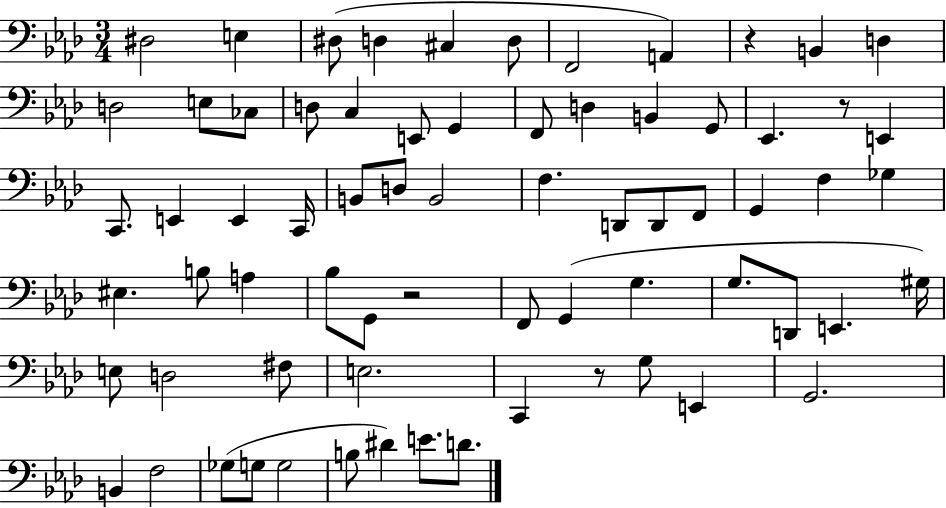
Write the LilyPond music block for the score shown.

{
  \clef bass
  \numericTimeSignature
  \time 3/4
  \key aes \major
  dis2 e4 | dis8( d4 cis4 d8 | f,2 a,4) | r4 b,4 d4 | \break d2 e8 ces8 | d8 c4 e,8 g,4 | f,8 d4 b,4 g,8 | ees,4. r8 e,4 | \break c,8. e,4 e,4 c,16 | b,8 d8 b,2 | f4. d,8 d,8 f,8 | g,4 f4 ges4 | \break eis4. b8 a4 | bes8 g,8 r2 | f,8 g,4( g4. | g8. d,8 e,4. gis16) | \break e8 d2 fis8 | e2. | c,4 r8 g8 e,4 | g,2. | \break b,4 f2 | ges8( g8 g2 | b8 dis'4) e'8. d'8. | \bar "|."
}